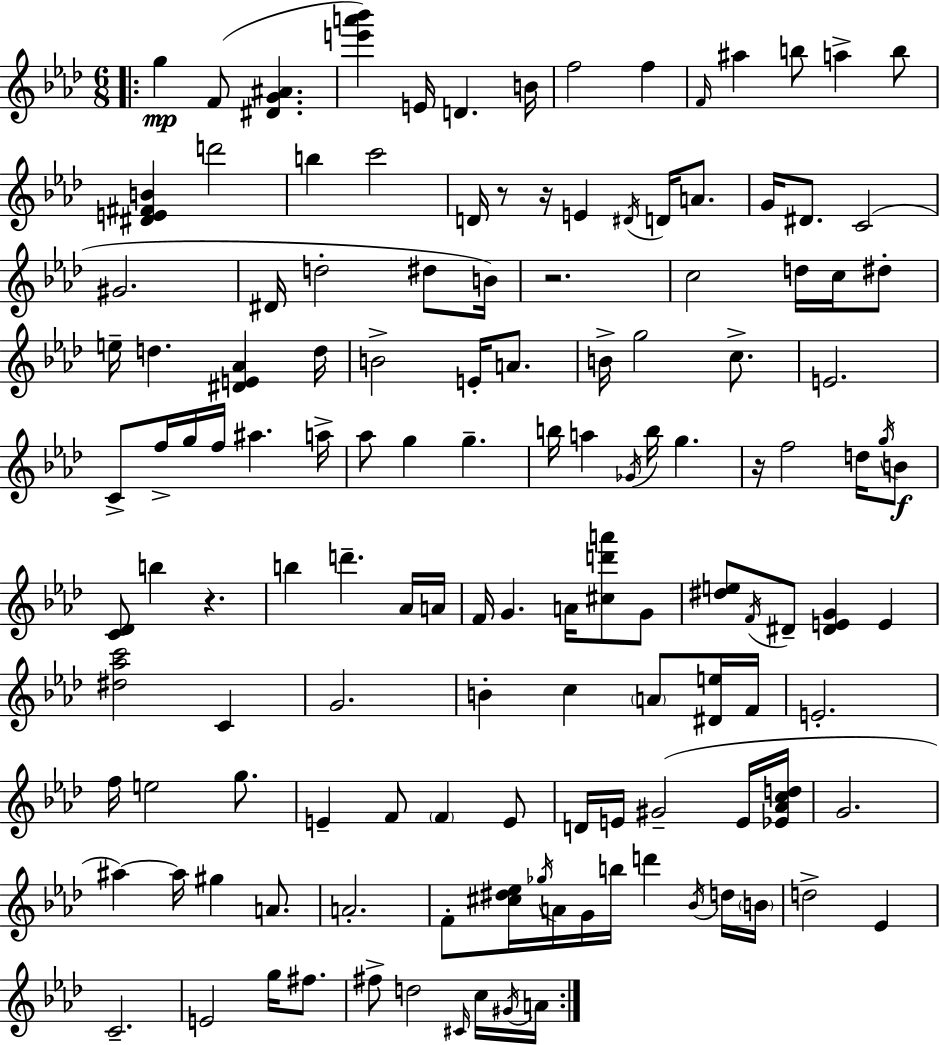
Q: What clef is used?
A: treble